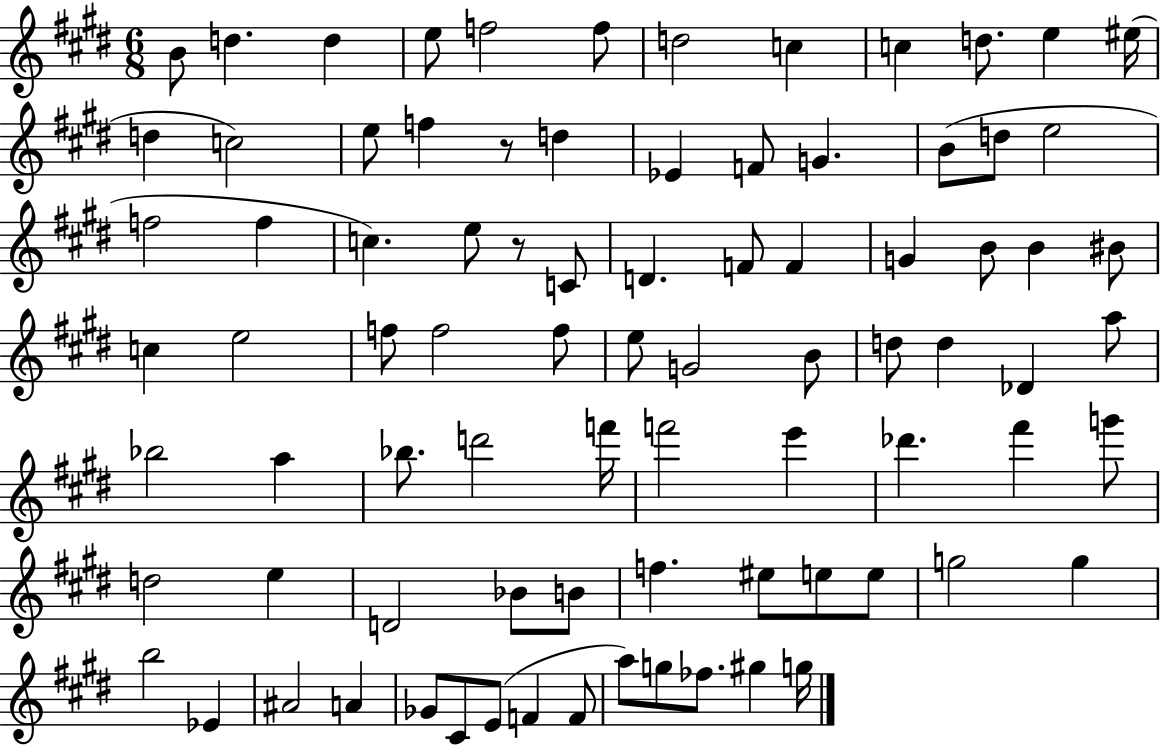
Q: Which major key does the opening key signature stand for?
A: E major